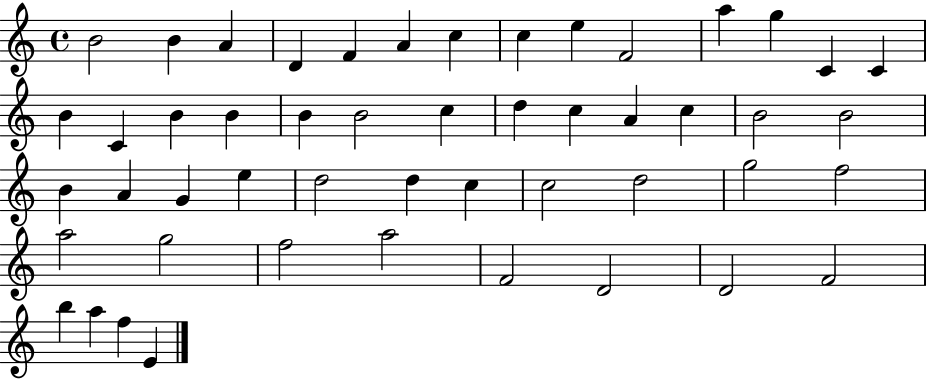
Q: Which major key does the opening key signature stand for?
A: C major